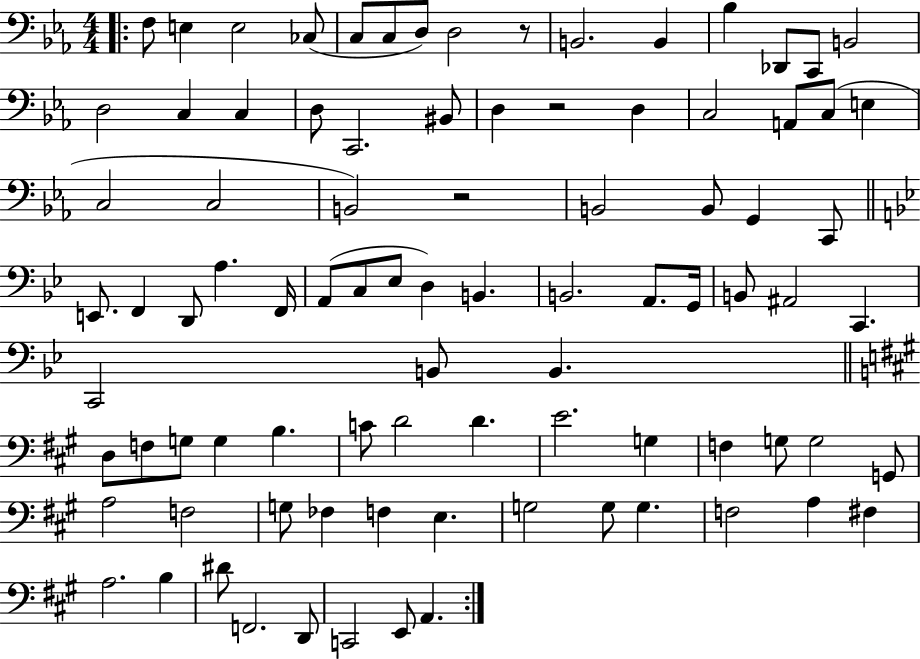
F3/e E3/q E3/h Cb3/e C3/e C3/e D3/e D3/h R/e B2/h. B2/q Bb3/q Db2/e C2/e B2/h D3/h C3/q C3/q D3/e C2/h. B#2/e D3/q R/h D3/q C3/h A2/e C3/e E3/q C3/h C3/h B2/h R/h B2/h B2/e G2/q C2/e E2/e. F2/q D2/e A3/q. F2/s A2/e C3/e Eb3/e D3/q B2/q. B2/h. A2/e. G2/s B2/e A#2/h C2/q. C2/h B2/e B2/q. D3/e F3/e G3/e G3/q B3/q. C4/e D4/h D4/q. E4/h. G3/q F3/q G3/e G3/h G2/e A3/h F3/h G3/e Fb3/q F3/q E3/q. G3/h G3/e G3/q. F3/h A3/q F#3/q A3/h. B3/q D#4/e F2/h. D2/e C2/h E2/e A2/q.